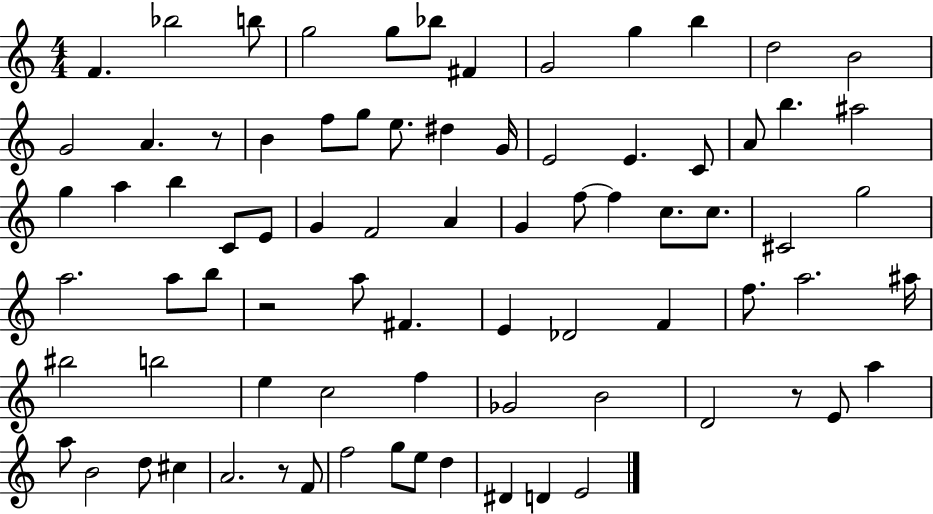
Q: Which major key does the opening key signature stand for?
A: C major